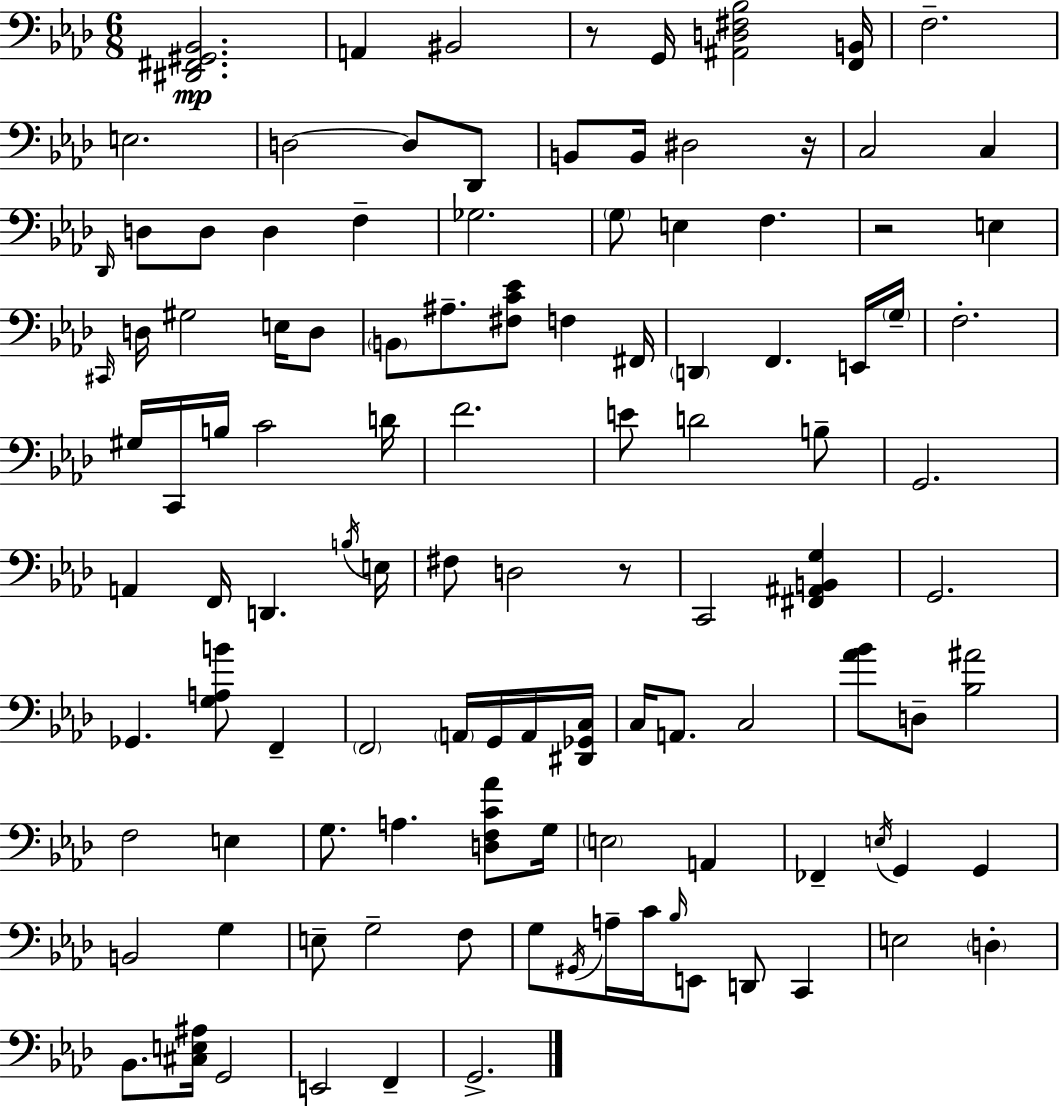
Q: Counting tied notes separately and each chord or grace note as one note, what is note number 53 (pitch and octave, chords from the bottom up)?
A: F2